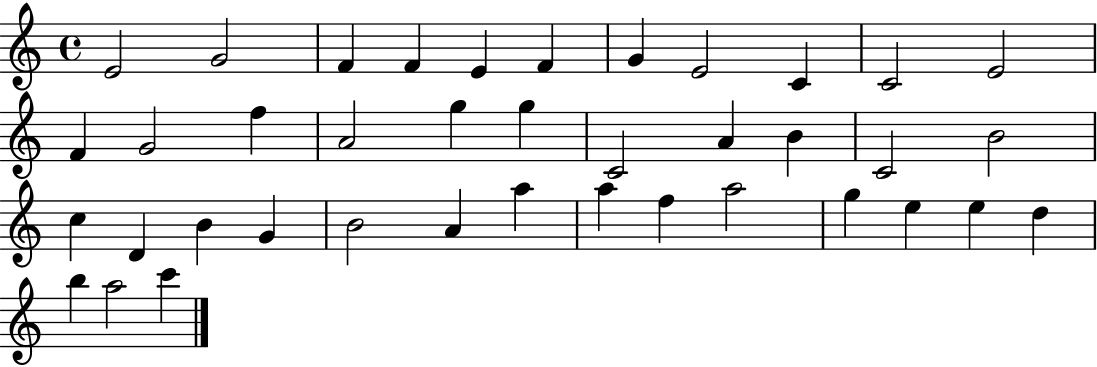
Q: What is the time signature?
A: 4/4